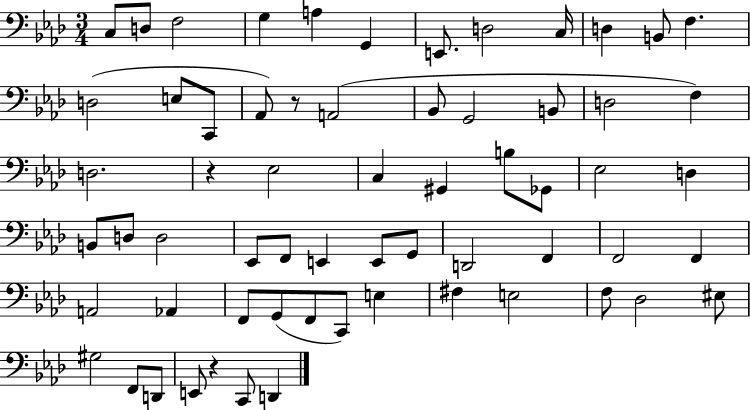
C3/e D3/e F3/h G3/q A3/q G2/q E2/e. D3/h C3/s D3/q B2/e F3/q. D3/h E3/e C2/e Ab2/e R/e A2/h Bb2/e G2/h B2/e D3/h F3/q D3/h. R/q Eb3/h C3/q G#2/q B3/e Gb2/e Eb3/h D3/q B2/e D3/e D3/h Eb2/e F2/e E2/q E2/e G2/e D2/h F2/q F2/h F2/q A2/h Ab2/q F2/e G2/e F2/e C2/e E3/q F#3/q E3/h F3/e Db3/h E#3/e G#3/h F2/e D2/e E2/e R/q C2/e D2/q